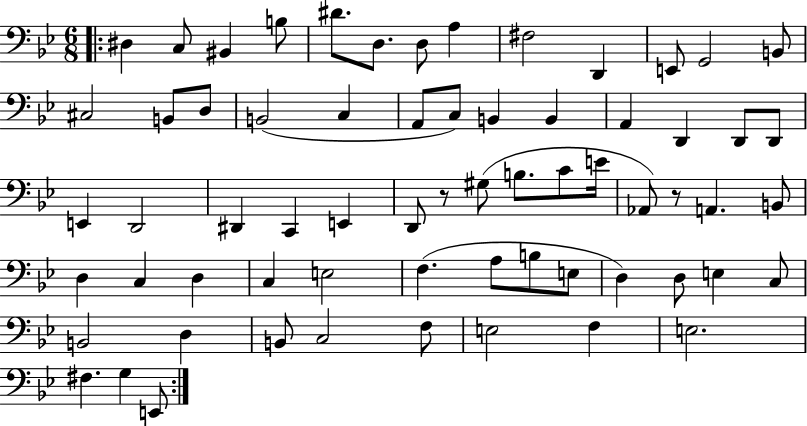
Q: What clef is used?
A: bass